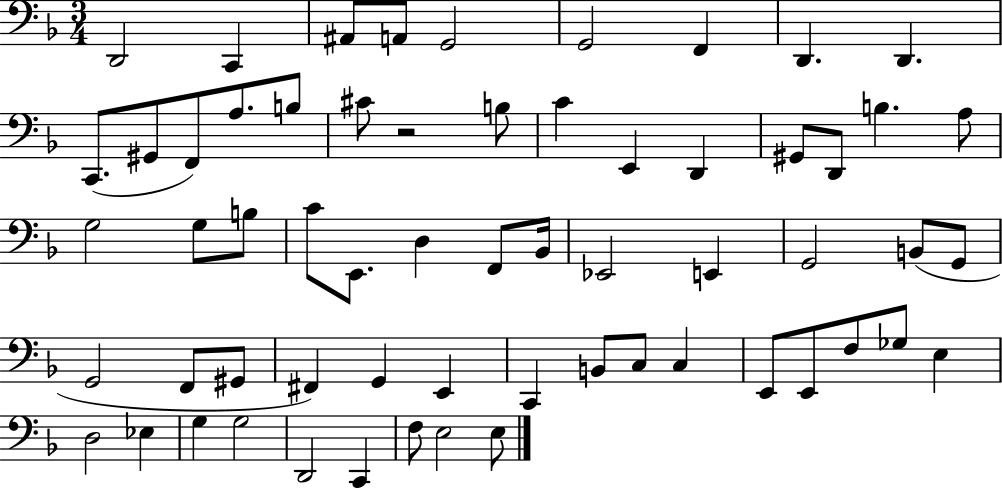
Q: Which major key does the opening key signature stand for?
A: F major